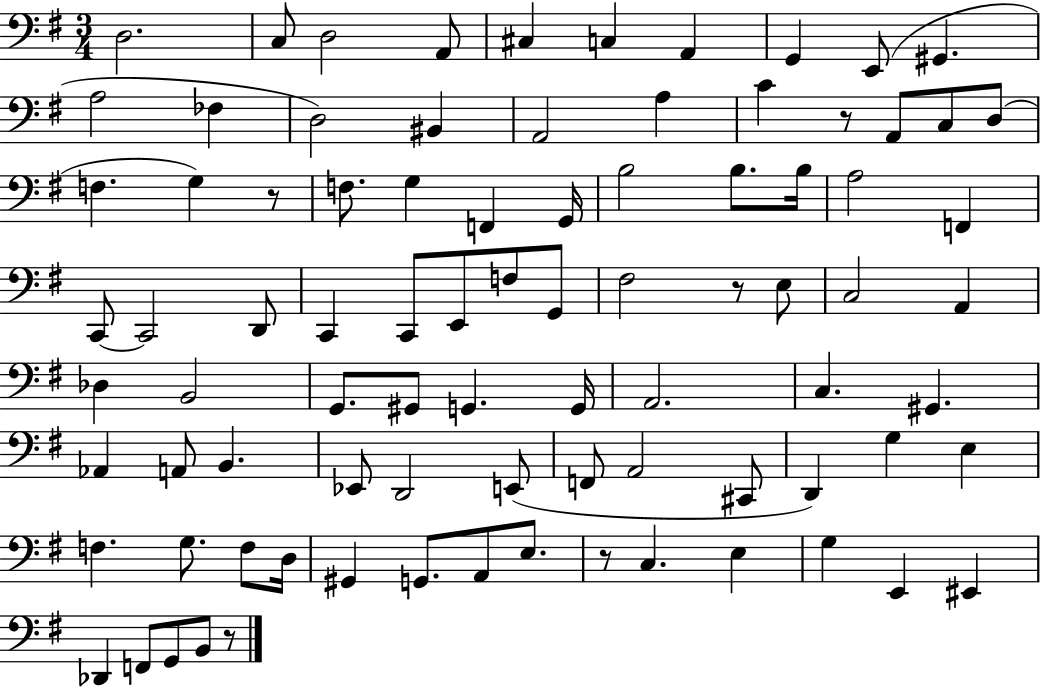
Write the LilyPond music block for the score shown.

{
  \clef bass
  \numericTimeSignature
  \time 3/4
  \key g \major
  d2. | c8 d2 a,8 | cis4 c4 a,4 | g,4 e,8( gis,4. | \break a2 fes4 | d2) bis,4 | a,2 a4 | c'4 r8 a,8 c8 d8( | \break f4. g4) r8 | f8. g4 f,4 g,16 | b2 b8. b16 | a2 f,4 | \break c,8~ c,2 d,8 | c,4 c,8 e,8 f8 g,8 | fis2 r8 e8 | c2 a,4 | \break des4 b,2 | g,8. gis,8 g,4. g,16 | a,2. | c4. gis,4. | \break aes,4 a,8 b,4. | ees,8 d,2 e,8( | f,8 a,2 cis,8 | d,4) g4 e4 | \break f4. g8. f8 d16 | gis,4 g,8. a,8 e8. | r8 c4. e4 | g4 e,4 eis,4 | \break des,4 f,8 g,8 b,8 r8 | \bar "|."
}